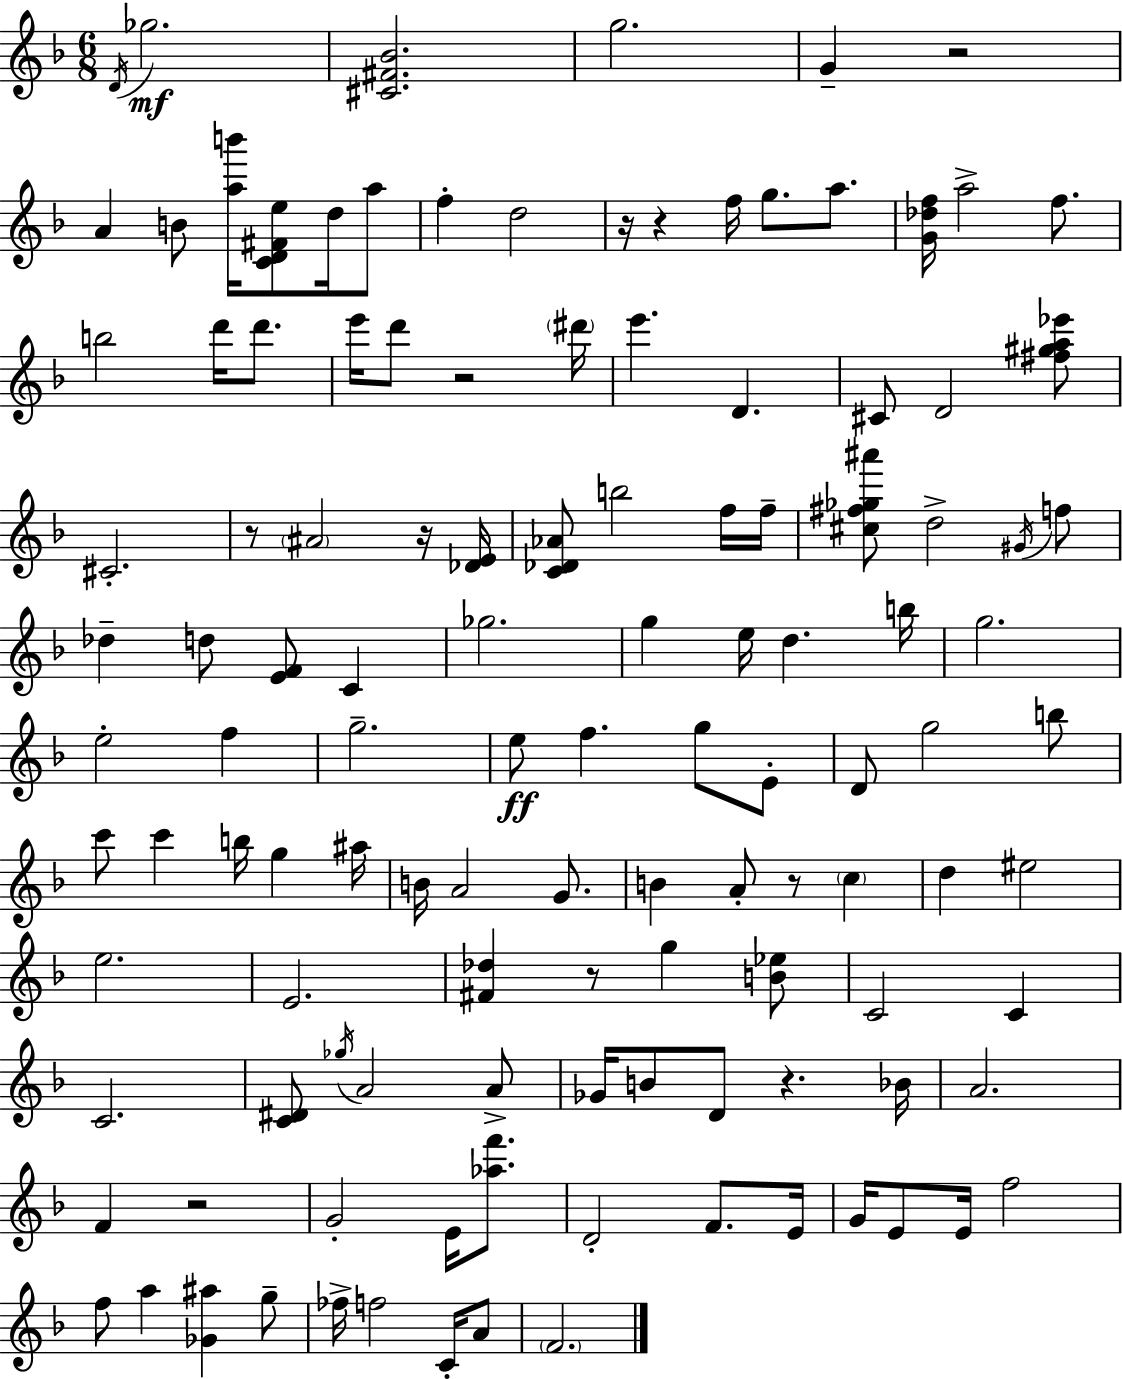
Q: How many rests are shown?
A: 10